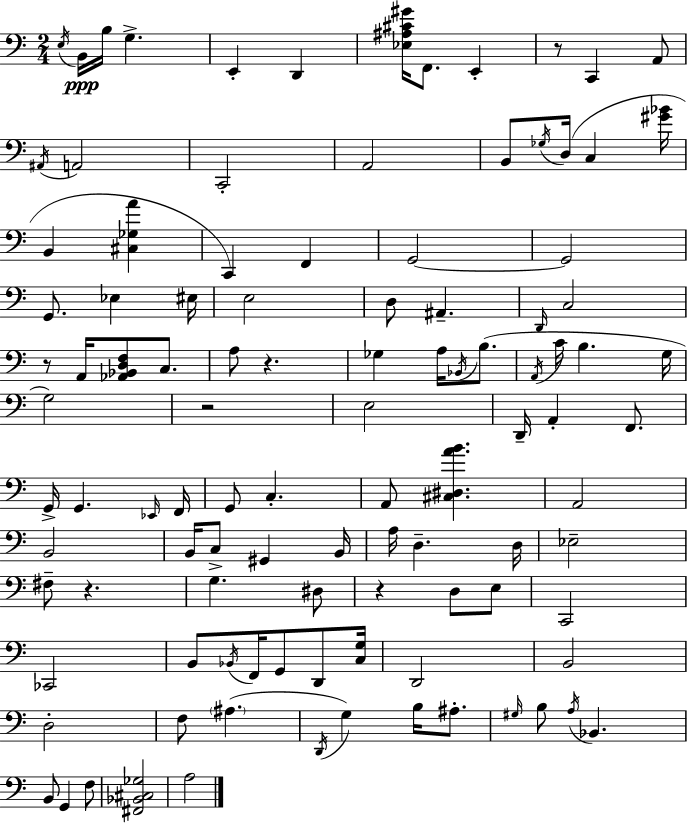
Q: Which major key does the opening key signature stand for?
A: C major